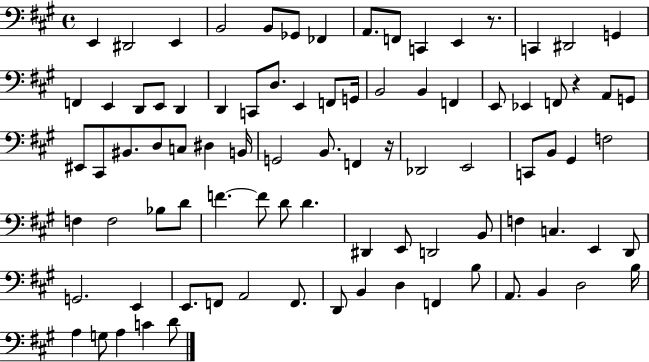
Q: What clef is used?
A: bass